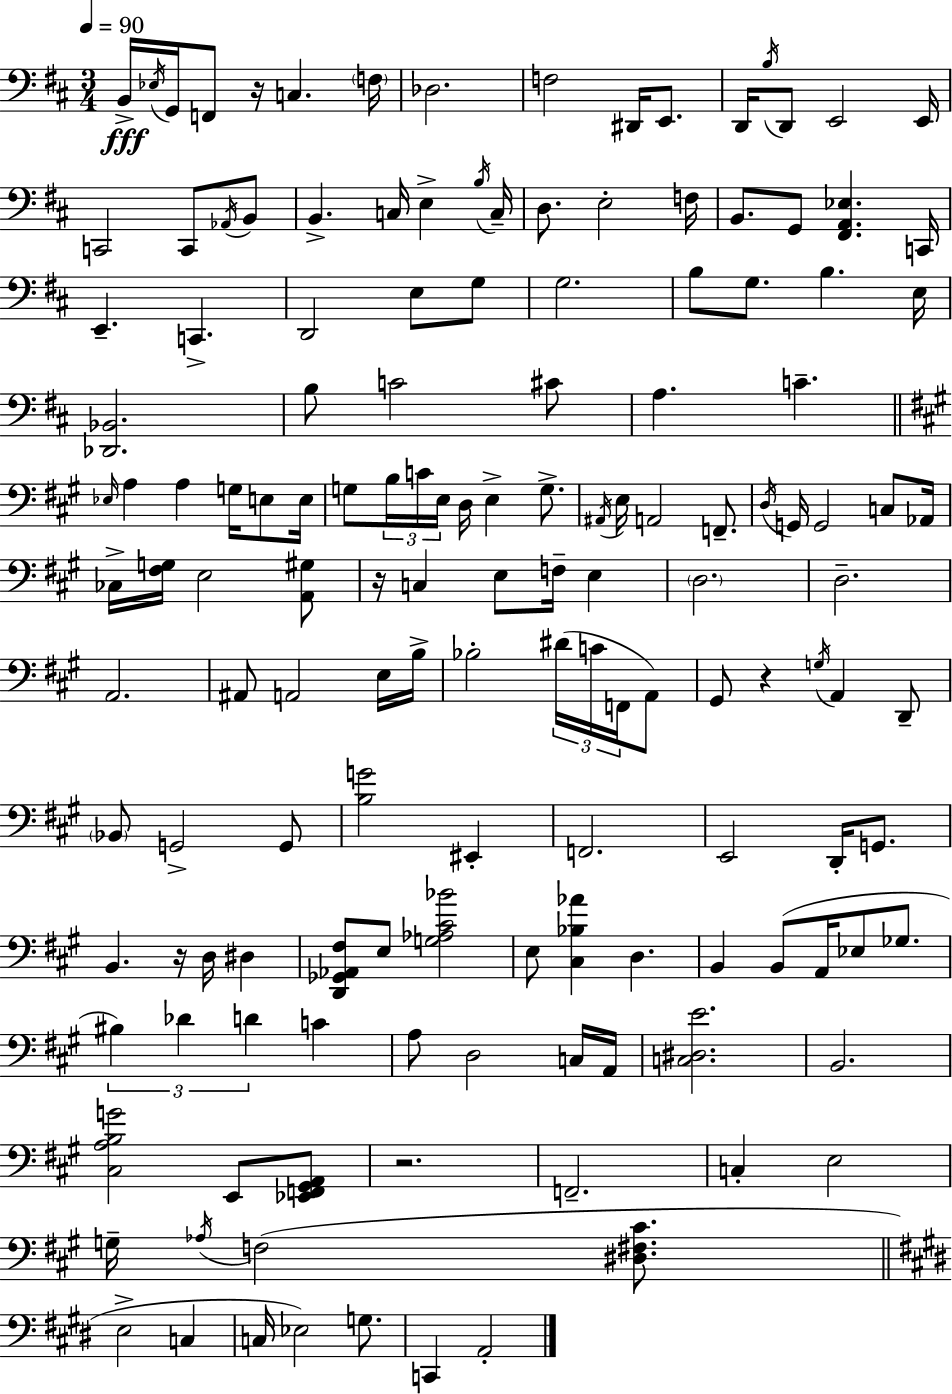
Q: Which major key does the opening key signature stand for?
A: D major